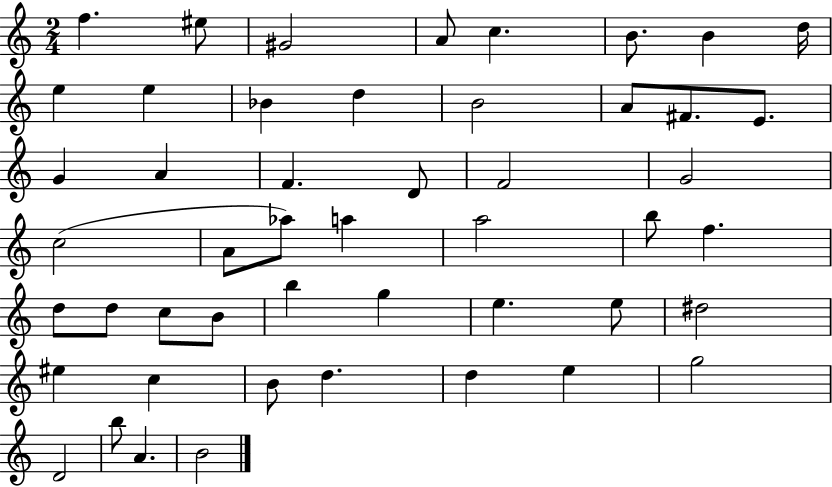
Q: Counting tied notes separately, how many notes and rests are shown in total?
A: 49